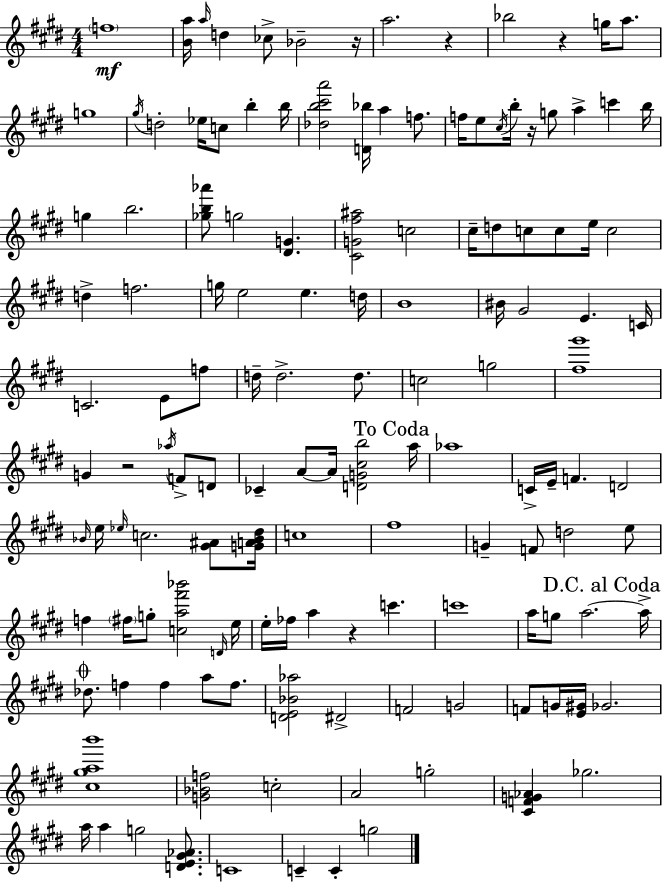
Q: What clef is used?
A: treble